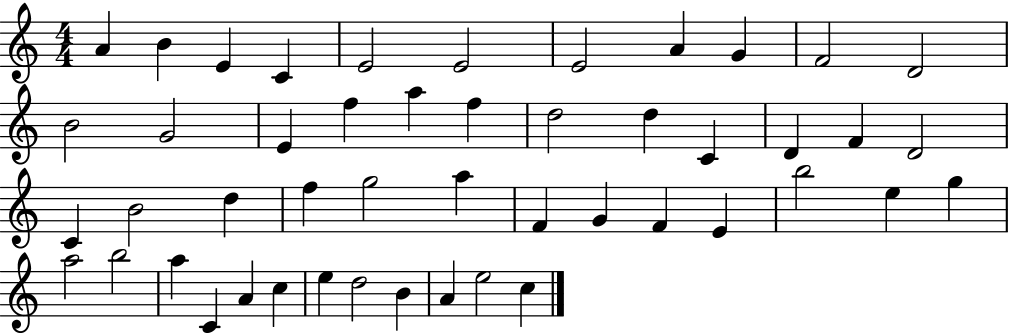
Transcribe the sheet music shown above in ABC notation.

X:1
T:
M:4/4
L:1/8
K:C
A2 B2 E2 C2 | E4 E4 | E4 A2 G2 | F4 D4 |
B4 G4 | E2 f2 a2 f2 | d4 d2 C2 | D2 F2 D4 |
C2 B4 d2 | f2 g4 a2 | F2 G2 F2 E2 | b4 e2 g2 |
a4 b4 | a2 C2 A2 c2 | e2 d4 B2 | A2 e4 c2 |]